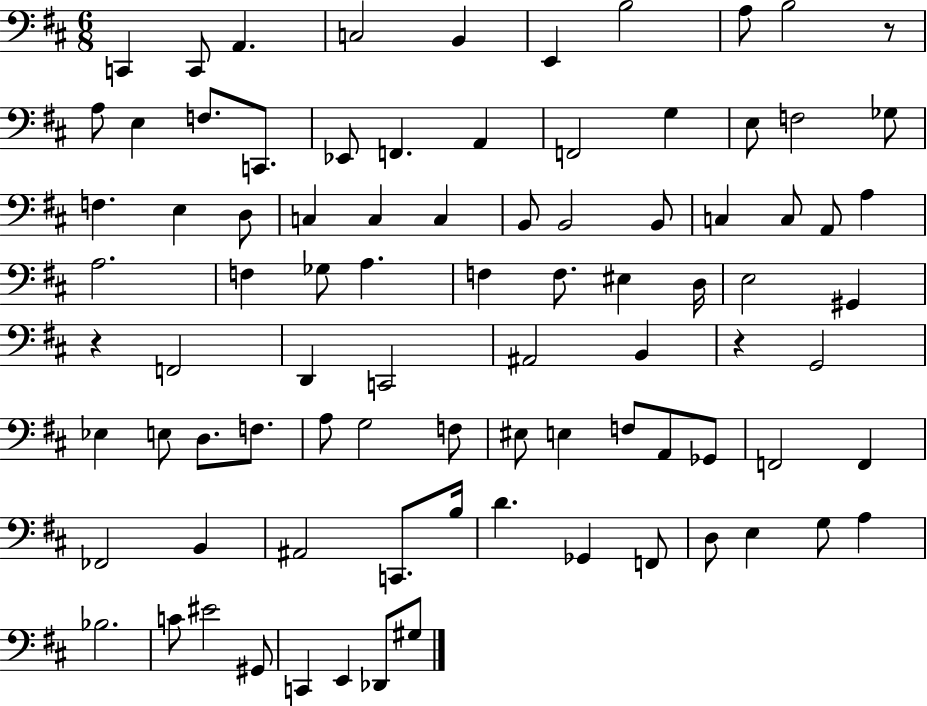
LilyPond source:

{
  \clef bass
  \numericTimeSignature
  \time 6/8
  \key d \major
  c,4 c,8 a,4. | c2 b,4 | e,4 b2 | a8 b2 r8 | \break a8 e4 f8. c,8. | ees,8 f,4. a,4 | f,2 g4 | e8 f2 ges8 | \break f4. e4 d8 | c4 c4 c4 | b,8 b,2 b,8 | c4 c8 a,8 a4 | \break a2. | f4 ges8 a4. | f4 f8. eis4 d16 | e2 gis,4 | \break r4 f,2 | d,4 c,2 | ais,2 b,4 | r4 g,2 | \break ees4 e8 d8. f8. | a8 g2 f8 | eis8 e4 f8 a,8 ges,8 | f,2 f,4 | \break fes,2 b,4 | ais,2 c,8. b16 | d'4. ges,4 f,8 | d8 e4 g8 a4 | \break bes2. | c'8 eis'2 gis,8 | c,4 e,4 des,8 gis8 | \bar "|."
}